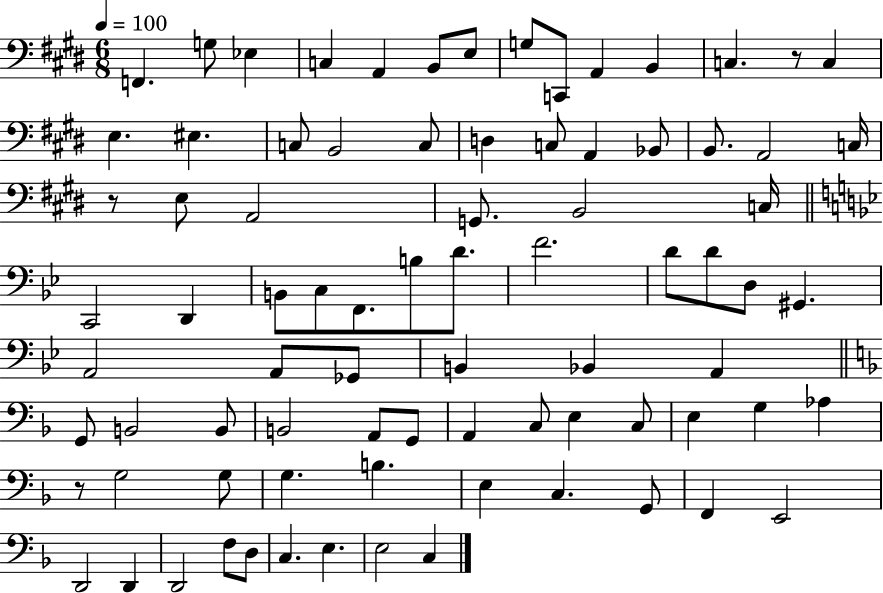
F2/q. G3/e Eb3/q C3/q A2/q B2/e E3/e G3/e C2/e A2/q B2/q C3/q. R/e C3/q E3/q. E#3/q. C3/e B2/h C3/e D3/q C3/e A2/q Bb2/e B2/e. A2/h C3/s R/e E3/e A2/h G2/e. B2/h C3/s C2/h D2/q B2/e C3/e F2/e. B3/e D4/e. F4/h. D4/e D4/e D3/e G#2/q. A2/h A2/e Gb2/e B2/q Bb2/q A2/q G2/e B2/h B2/e B2/h A2/e G2/e A2/q C3/e E3/q C3/e E3/q G3/q Ab3/q R/e G3/h G3/e G3/q. B3/q. E3/q C3/q. G2/e F2/q E2/h D2/h D2/q D2/h F3/e D3/e C3/q. E3/q. E3/h C3/q